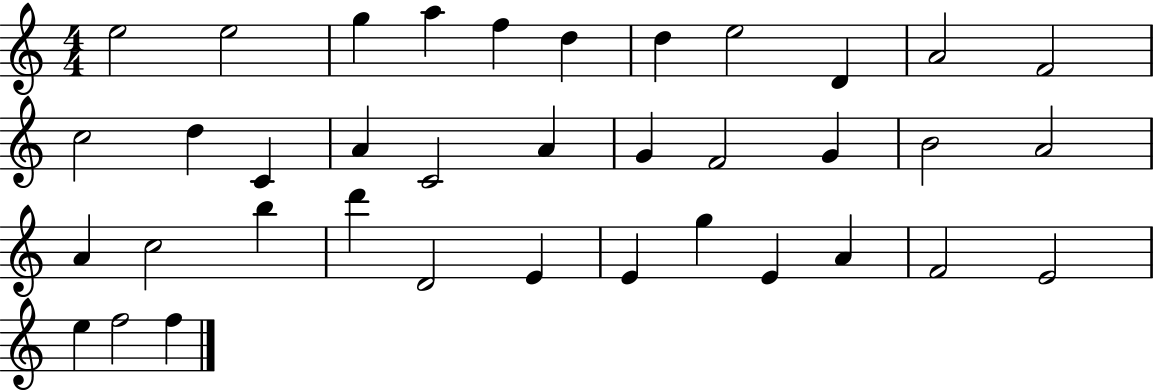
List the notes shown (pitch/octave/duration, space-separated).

E5/h E5/h G5/q A5/q F5/q D5/q D5/q E5/h D4/q A4/h F4/h C5/h D5/q C4/q A4/q C4/h A4/q G4/q F4/h G4/q B4/h A4/h A4/q C5/h B5/q D6/q D4/h E4/q E4/q G5/q E4/q A4/q F4/h E4/h E5/q F5/h F5/q